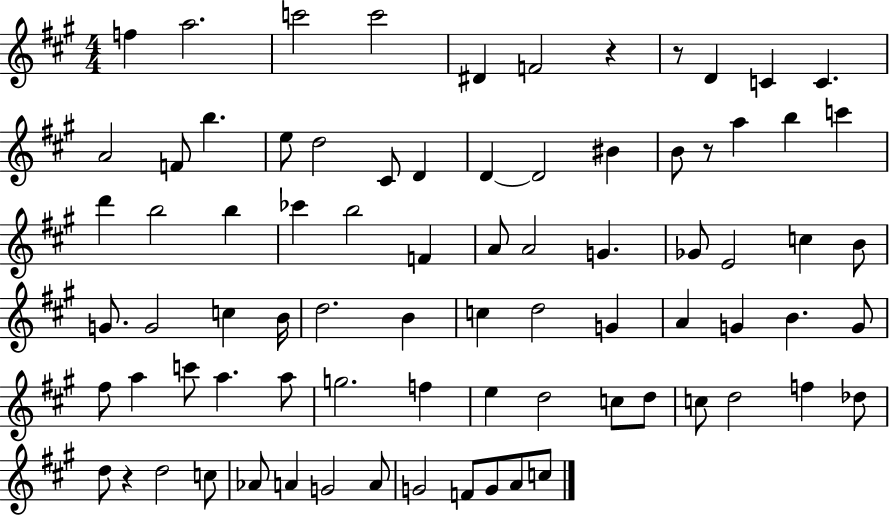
F5/q A5/h. C6/h C6/h D#4/q F4/h R/q R/e D4/q C4/q C4/q. A4/h F4/e B5/q. E5/e D5/h C#4/e D4/q D4/q D4/h B#4/q B4/e R/e A5/q B5/q C6/q D6/q B5/h B5/q Cb6/q B5/h F4/q A4/e A4/h G4/q. Gb4/e E4/h C5/q B4/e G4/e. G4/h C5/q B4/s D5/h. B4/q C5/q D5/h G4/q A4/q G4/q B4/q. G4/e F#5/e A5/q C6/e A5/q. A5/e G5/h. F5/q E5/q D5/h C5/e D5/e C5/e D5/h F5/q Db5/e D5/e R/q D5/h C5/e Ab4/e A4/q G4/h A4/e G4/h F4/e G4/e A4/e C5/e